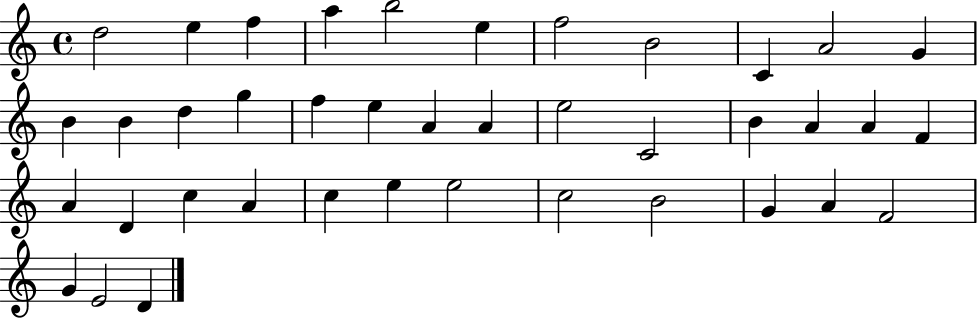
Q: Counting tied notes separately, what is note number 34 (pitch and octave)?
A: B4